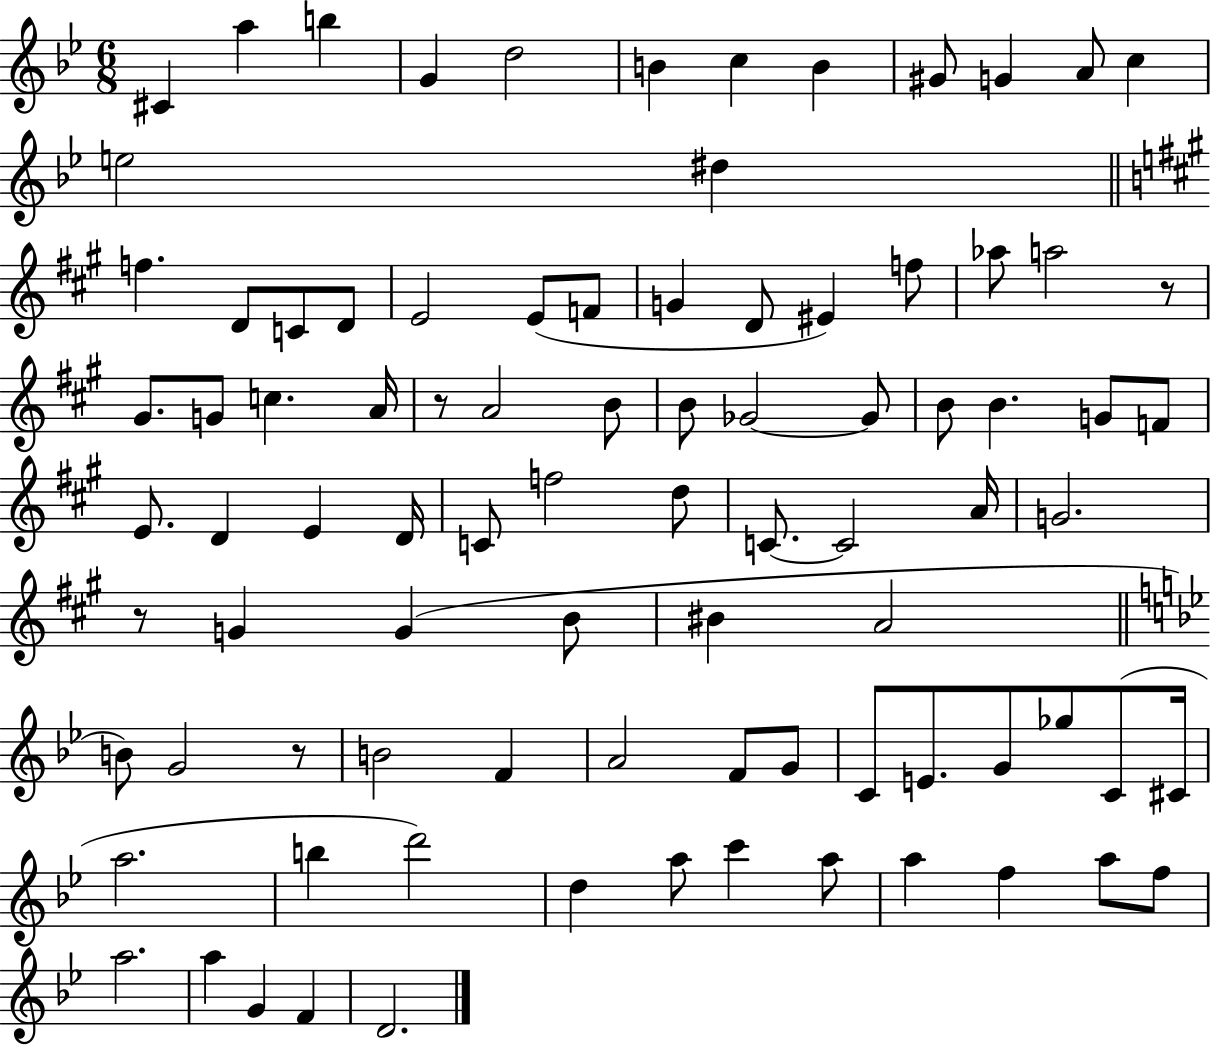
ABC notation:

X:1
T:
M:6/8
L:1/8
K:Bb
^C2 a2 =b2 | G2 d4 | =B2 c2 =B2 | ^G =G2 A c2 |
=e4 ^d2 ||
K:A
=f3 D =C D | E4 (E =F | =G2 D ^E2) =f | _a =a4 z |
G3/2 =G =c3 A/2 | z A4 B | B _G4- _G | B B3 =G =F |
E3/2 D2 E2 D/2 | =C =f4 d | =C3/2- =C4 A/2 | =G6 |
z =G2 (=G2 B | ^B2 A4 ||
K:Gm
=B) G4 z | =B4 F2 | A4 F G | C =E3/2 G _g (C ^C/2 |
a6 | =b2 d'4) | d2 a c'2 a | a2 f2 a f |
a6 | a2 G2 F2 | D6 |]